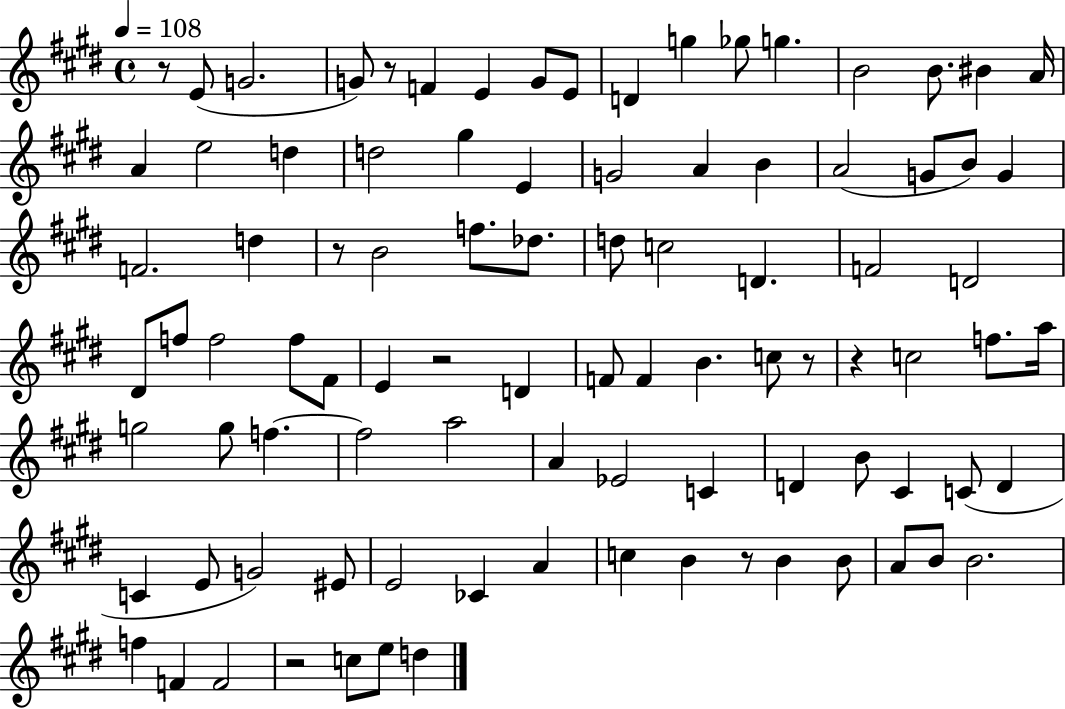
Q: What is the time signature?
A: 4/4